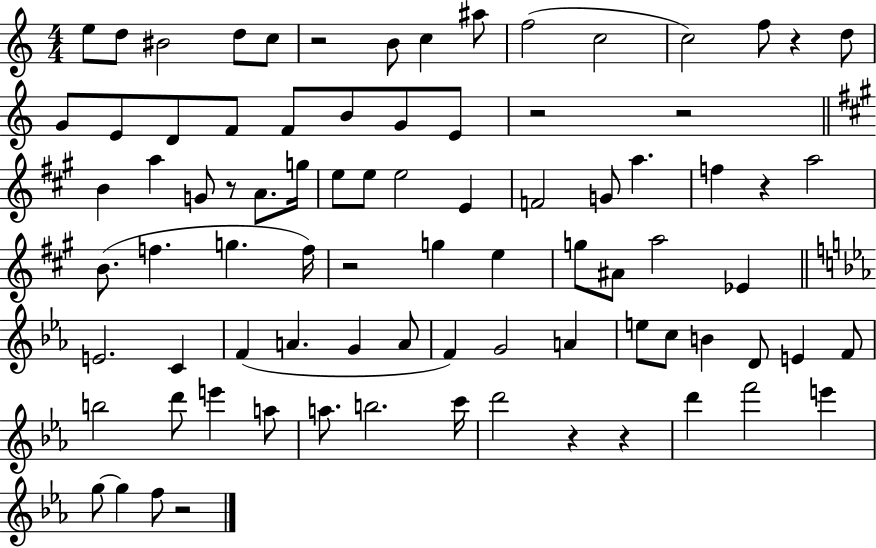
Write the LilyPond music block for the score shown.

{
  \clef treble
  \numericTimeSignature
  \time 4/4
  \key c \major
  e''8 d''8 bis'2 d''8 c''8 | r2 b'8 c''4 ais''8 | f''2( c''2 | c''2) f''8 r4 d''8 | \break g'8 e'8 d'8 f'8 f'8 b'8 g'8 e'8 | r2 r2 | \bar "||" \break \key a \major b'4 a''4 g'8 r8 a'8. g''16 | e''8 e''8 e''2 e'4 | f'2 g'8 a''4. | f''4 r4 a''2 | \break b'8.( f''4. g''4. f''16) | r2 g''4 e''4 | g''8 ais'8 a''2 ees'4 | \bar "||" \break \key c \minor e'2. c'4 | f'4( a'4. g'4 a'8 | f'4) g'2 a'4 | e''8 c''8 b'4 d'8 e'4 f'8 | \break b''2 d'''8 e'''4 a''8 | a''8. b''2. c'''16 | d'''2 r4 r4 | d'''4 f'''2 e'''4 | \break g''8~ g''4 f''8 r2 | \bar "|."
}